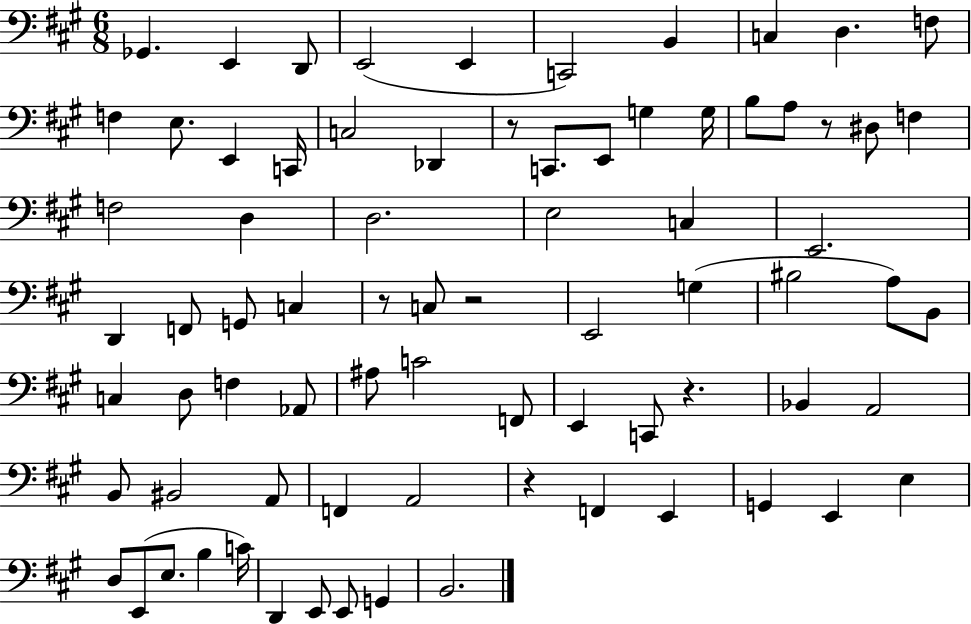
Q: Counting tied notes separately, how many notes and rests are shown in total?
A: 77